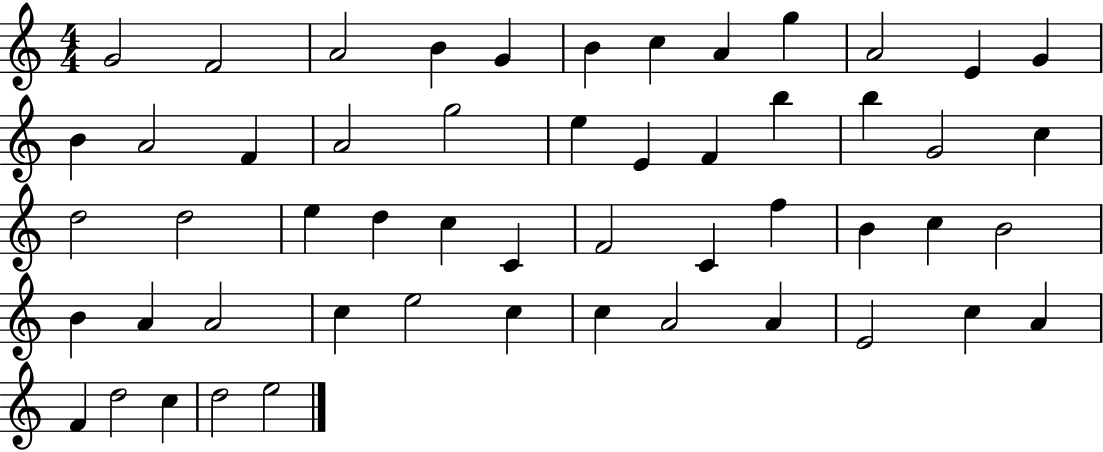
G4/h F4/h A4/h B4/q G4/q B4/q C5/q A4/q G5/q A4/h E4/q G4/q B4/q A4/h F4/q A4/h G5/h E5/q E4/q F4/q B5/q B5/q G4/h C5/q D5/h D5/h E5/q D5/q C5/q C4/q F4/h C4/q F5/q B4/q C5/q B4/h B4/q A4/q A4/h C5/q E5/h C5/q C5/q A4/h A4/q E4/h C5/q A4/q F4/q D5/h C5/q D5/h E5/h